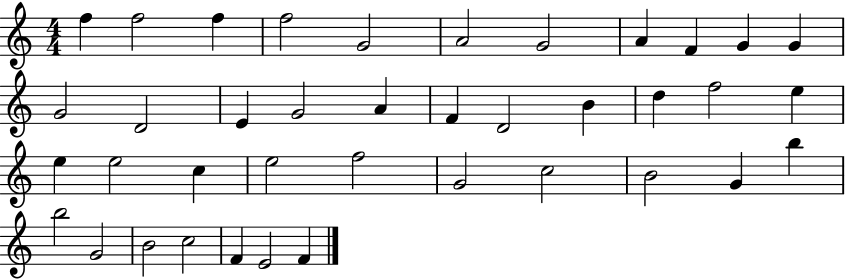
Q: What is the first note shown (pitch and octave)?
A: F5